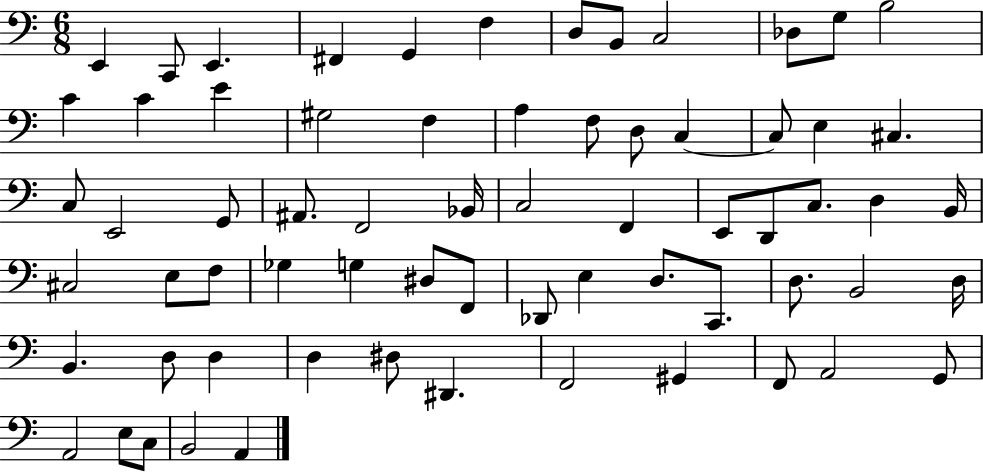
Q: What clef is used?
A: bass